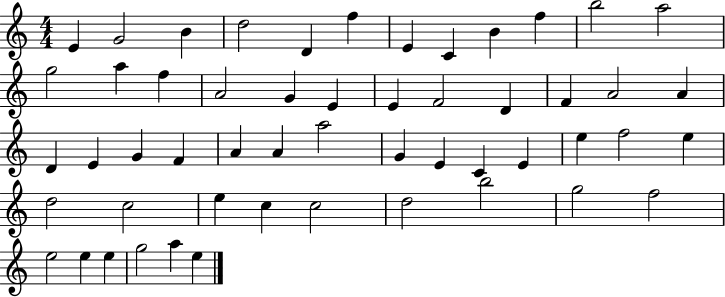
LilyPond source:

{
  \clef treble
  \numericTimeSignature
  \time 4/4
  \key c \major
  e'4 g'2 b'4 | d''2 d'4 f''4 | e'4 c'4 b'4 f''4 | b''2 a''2 | \break g''2 a''4 f''4 | a'2 g'4 e'4 | e'4 f'2 d'4 | f'4 a'2 a'4 | \break d'4 e'4 g'4 f'4 | a'4 a'4 a''2 | g'4 e'4 c'4 e'4 | e''4 f''2 e''4 | \break d''2 c''2 | e''4 c''4 c''2 | d''2 b''2 | g''2 f''2 | \break e''2 e''4 e''4 | g''2 a''4 e''4 | \bar "|."
}